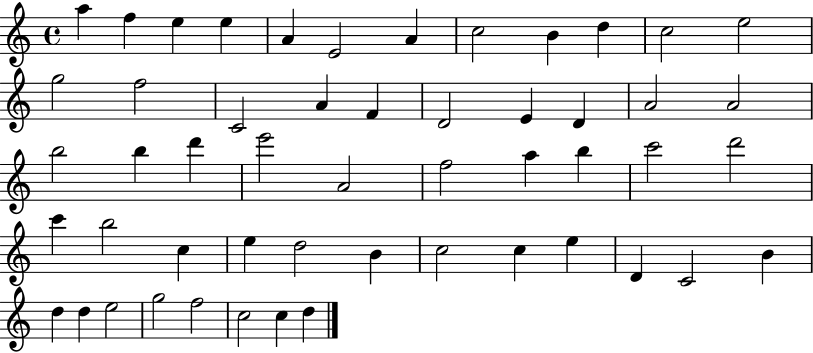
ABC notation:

X:1
T:
M:C
L:1/8
K:C
a2 f2 e2 e2 | A2 E4 A2 | c4 B2 d2 | c4 e4 |
g4 f4 | C4 A2 F2 | D4 E2 D2 | A4 A4 |
b4 b2 d'2 | e'4 A4 | f4 a2 b2 | c'4 d'4 |
c'2 b4 c2 | e2 d4 B2 | c4 c2 e2 | D2 C4 B2 |
d2 d2 e4 | g4 f4 | c4 c2 d2 |]